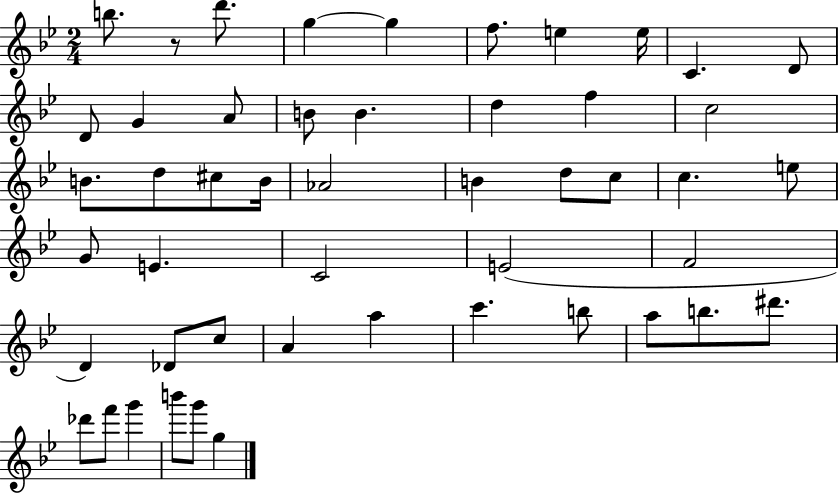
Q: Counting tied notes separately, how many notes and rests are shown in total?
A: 49